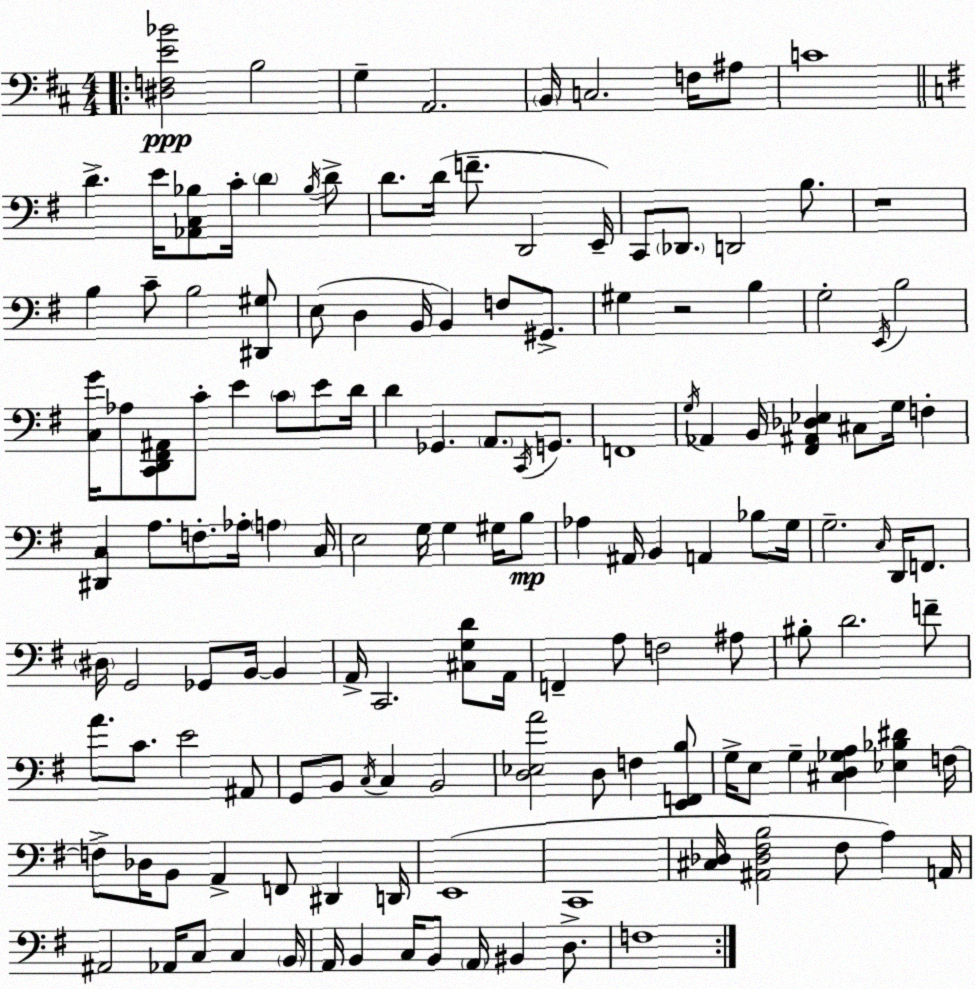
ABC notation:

X:1
T:
M:4/4
L:1/8
K:D clef=bass
|: !ppp![^D,=F,E_B]4 =B,4 | !tenuto!G,2 A,,6 | B,,/2 =C,6 =F,/2 ^A, | =C8 ||
K:G clef=bass
!accent!D3 E/2 [_A,,C,_B,] .C/2 D2 {/_B,/2} !accent!D | D3/2 (D/2 !tenuto!=F3/2 D,,4 !tenuto!E,,/2) | C,, _D,,3/2 =D,,4 B,3/2 | z8 |
B,2 !tenuto!C B,4 [^D,,^G,] | (E, D,2 B,,/2 B,,2) =F, !accent!^G,,3/2 | ^G,2 z4 B,2 | .G,4 {/E,,/2} B,4 |
[C,G]/2 _A, [C,,D,,F,,^A,,] .C E2 C E D/2 | D2 _G,,3 A,,3/2 {/C,,/2} =G,,3/2 | =F,,8 | {/G,/2} _A,,2 B,,/2 [F,,^A,,_D,_E,]2 ^C, G,/2 .=F,2 |
[^D,,C,]2 A,3/2 .=F,3/2 ._A,/2 =A,2 C,/2 | E,4 G,/2 G,2 ^G,/2 !mp!B, | _A,2 ^A,,/2 B,,2 =A,,2 _B, G,/2 | !tenuto!G,6 {C,/2} D,,/2 =F,,3/2 |
^D,/2 G,,4 _G,, B,,/2- B,,2 | !accent!A,,/2 C,,6 [^C,G,D] A,,/2 | !tenuto!=F,,2 A, =F,4 ^A, | .^B, D6 !tenuto!=F |
A3/2 C3/2 E4 ^A,, | G,, B,, {/C,/2} C,2 B,,4 | [D,_E,A]4 D, =F,2 [=E,,=F,,B,] | !accent!G,/2 E, !tenuto!G,2 [^C,D,_G,A,]2 [_E,_B,^D]2 =F,/2- |
!accent!=F, _D,/2 B,, !accent!A,,2 =F,, ^D,,2 =D,,/2 | (E,,8 | C,,8 | [^C,_D,]/2 [^A,,_D,F,B,]4 F, =A,2) =A,,/2 |
^A,,4 _A,,/2 C, C,2 B,,/2 | A,,/2 B,,2 C,/2 B,, A,,/2 ^B,,2 !accent!D,3/2 | =F,8 :|